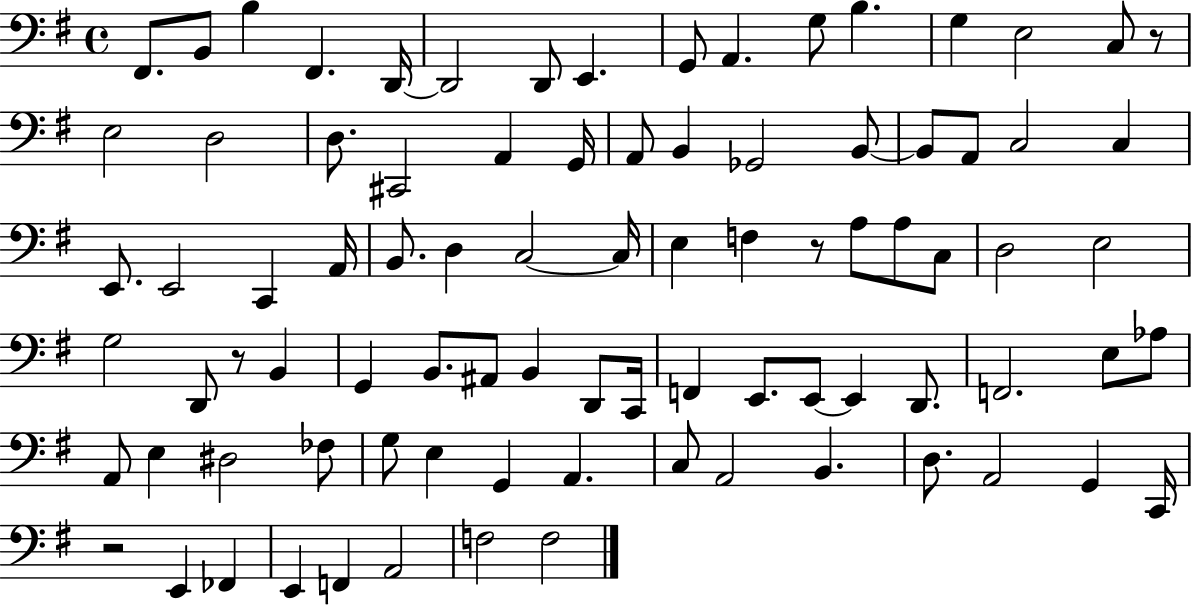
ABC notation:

X:1
T:
M:C
L:1/8
K:G clef=bass
F,,3/2 B,, B,2 F,,3 D,,/2- | D,,4 D,, E,,3 | G,, A,,3 G, B,3 | G,2 E,4 C, z |
E,4 D,4 | D,3/2 ^C,,4 A,,2 G,,/2 | A,, B,,2 _G,,4 B,,- | B,, A,, C,4 C,2 |
E,,3/2 E,,4 C,,2 A,,/2 | B,,3/2 D,2 C,4- C,/2 | E,2 =F,2 z A, A, C, | D,4 E,4 |
G,4 D,, z B,,2 | G,,2 B,,3/2 ^A,, B,,2 D,, C,,/2 | =F,,2 E,,3/2 E,,- E,,2 D,,3/2 | =F,,6 E, _A, |
A,, E,2 ^D,4 _F, | G, E,2 G,,2 A,,3 | C, A,,4 B,,3 | D,3/2 A,,4 G,,2 C,,/2 |
z4 E,,2 _F,,2 | E,,2 =F,,2 A,,4 | =F,4 =F,4 |]